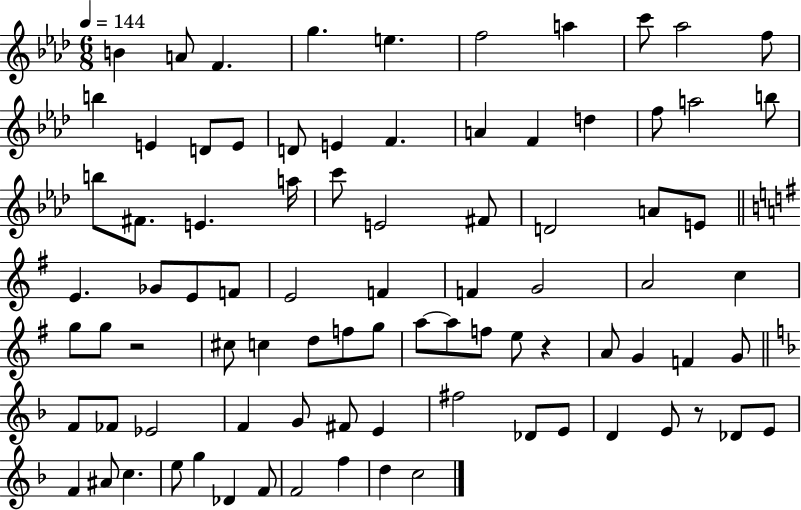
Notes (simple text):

B4/q A4/e F4/q. G5/q. E5/q. F5/h A5/q C6/e Ab5/h F5/e B5/q E4/q D4/e E4/e D4/e E4/q F4/q. A4/q F4/q D5/q F5/e A5/h B5/e B5/e F#4/e. E4/q. A5/s C6/e E4/h F#4/e D4/h A4/e E4/e E4/q. Gb4/e E4/e F4/e E4/h F4/q F4/q G4/h A4/h C5/q G5/e G5/e R/h C#5/e C5/q D5/e F5/e G5/e A5/e A5/e F5/e E5/e R/q A4/e G4/q F4/q G4/e F4/e Fb4/e Eb4/h F4/q G4/e F#4/e E4/q F#5/h Db4/e E4/e D4/q E4/e R/e Db4/e E4/e F4/q A#4/e C5/q. E5/e G5/q Db4/q F4/e F4/h F5/q D5/q C5/h